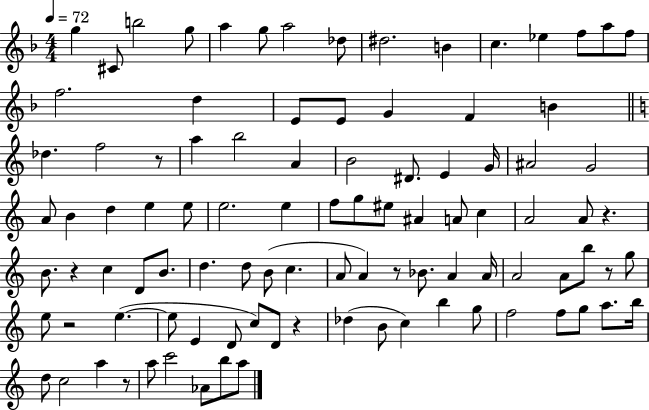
G5/q C#4/e B5/h G5/e A5/q G5/e A5/h Db5/e D#5/h. B4/q C5/q. Eb5/q F5/e A5/e F5/e F5/h. D5/q E4/e E4/e G4/q F4/q B4/q Db5/q. F5/h R/e A5/q B5/h A4/q B4/h D#4/e. E4/q G4/s A#4/h G4/h A4/e B4/q D5/q E5/q E5/e E5/h. E5/q F5/e G5/e E#5/e A#4/q A4/e C5/q A4/h A4/e R/q. B4/e. R/q C5/q D4/e B4/e. D5/q. D5/e B4/e C5/q. A4/e A4/q R/e Bb4/e. A4/q A4/s A4/h A4/e B5/e R/e G5/e E5/e R/h E5/q. E5/e E4/q D4/e C5/e D4/e R/q Db5/q B4/e C5/q B5/q G5/e F5/h F5/e G5/e A5/e. B5/s D5/e C5/h A5/q R/e A5/e C6/h Ab4/e B5/e A5/e